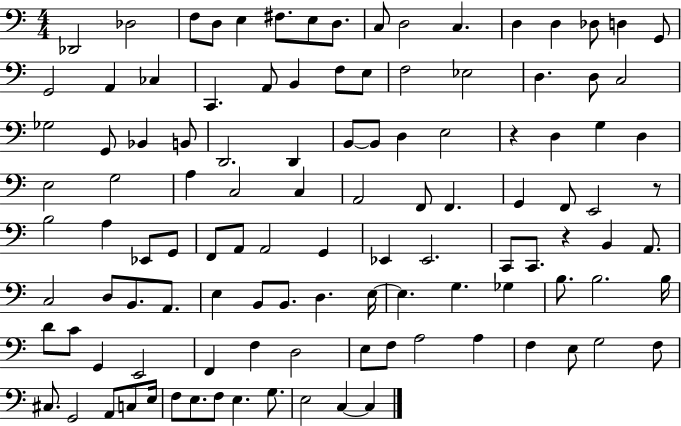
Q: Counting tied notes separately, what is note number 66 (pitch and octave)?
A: B2